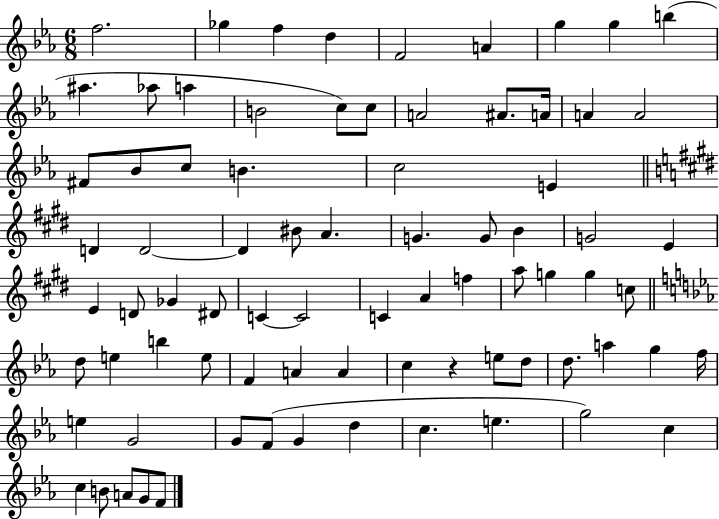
X:1
T:
M:6/8
L:1/8
K:Eb
f6 | _g2 f2 d2 | F4 =A2 | g2 g2 (=b2 |
^a3 _a =a2 | =B4 c) c | =A4 ^A3/2 =A/2 | =A2 =A4 |
^F B c =B3 | c4 =E2 ||
K:E
=D2 =D4- | =D2 ^B A3 | =G3 =G B2 | =G4 E2 |
E2 =D _G2 ^D | =C2- =C4 | =C2 A2 =f2 | a =g2 =g2 =c ||
K:Eb
d =e2 =b2 =e | F2 =A2 =A2 | c2 z2 =e d | d3/2 =a2 g2 f/2 |
=e2 G4 | G (F G2 d2 | c3 =e3 | g4) c2 |
c2 =B =A G F |]